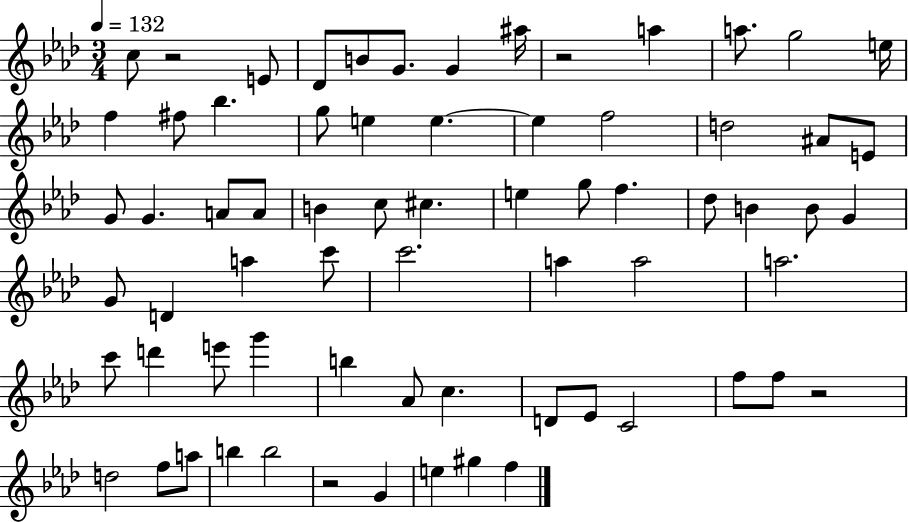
C5/e R/h E4/e Db4/e B4/e G4/e. G4/q A#5/s R/h A5/q A5/e. G5/h E5/s F5/q F#5/e Bb5/q. G5/e E5/q E5/q. E5/q F5/h D5/h A#4/e E4/e G4/e G4/q. A4/e A4/e B4/q C5/e C#5/q. E5/q G5/e F5/q. Db5/e B4/q B4/e G4/q G4/e D4/q A5/q C6/e C6/h. A5/q A5/h A5/h. C6/e D6/q E6/e G6/q B5/q Ab4/e C5/q. D4/e Eb4/e C4/h F5/e F5/e R/h D5/h F5/e A5/e B5/q B5/h R/h G4/q E5/q G#5/q F5/q